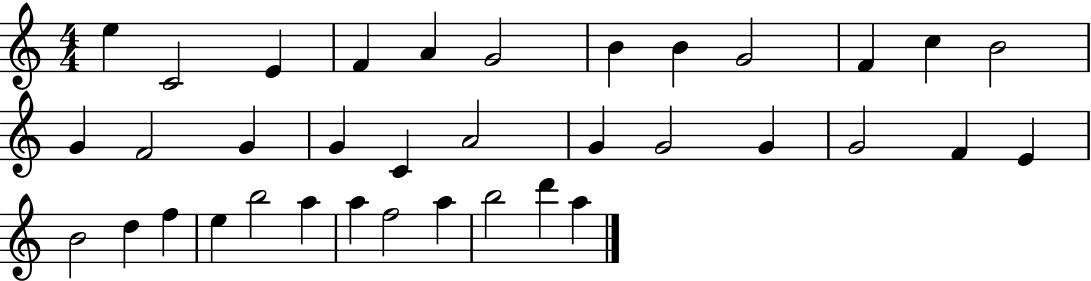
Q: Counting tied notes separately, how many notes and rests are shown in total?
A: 36